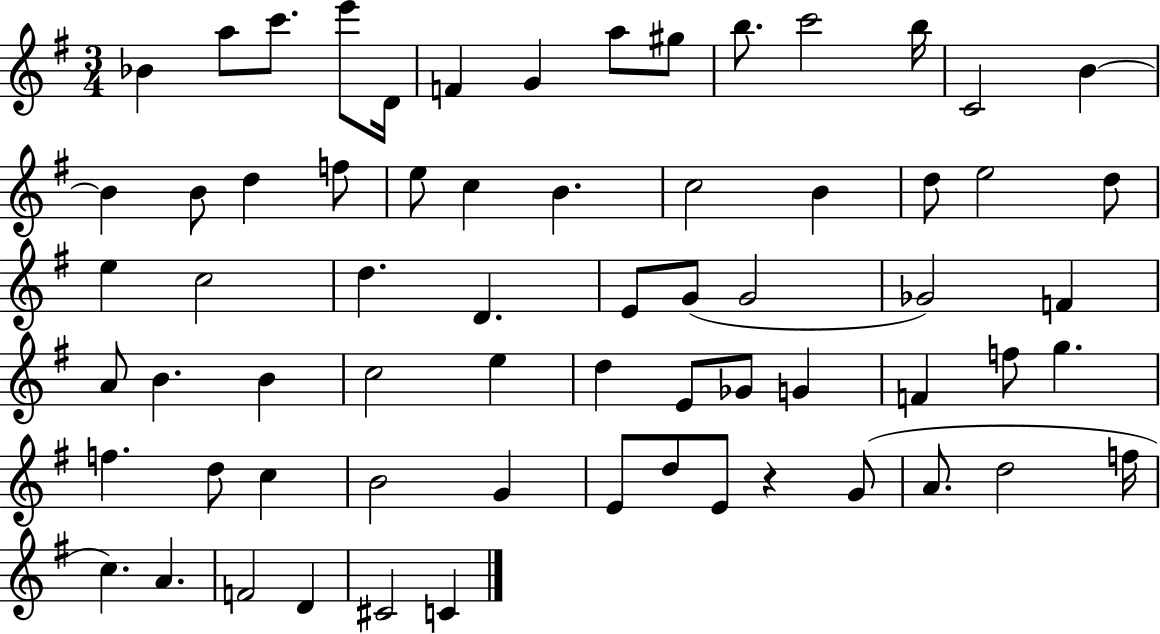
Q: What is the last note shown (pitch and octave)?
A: C4